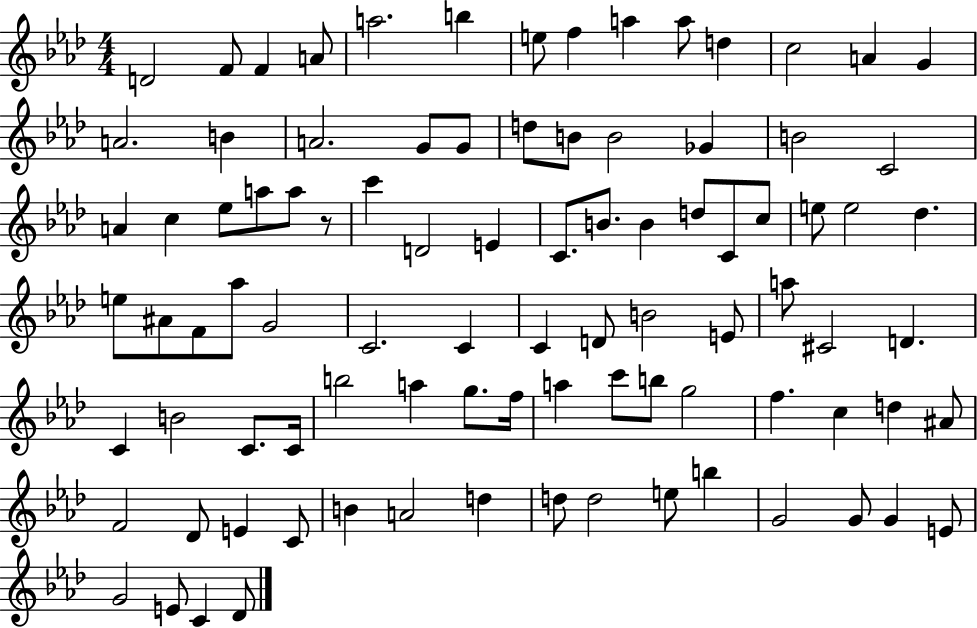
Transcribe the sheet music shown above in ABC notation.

X:1
T:
M:4/4
L:1/8
K:Ab
=D4 F F2 =A | =a6 =b2 | =e f2 =a2 =a =d2 | c4 =A2 G2 |
=A6 =B2 | =A6 G G | =d =B =B4 _G2 | =B4 C4 |
=A2 c2 e =a =a z | c'2 =D4 =E2 | C3/2 =B3/2 =B2 =d C c | =e =e4 d3 |
=e ^A F _a G4 | C6 C2 | C2 =D =B4 =E | =a ^C4 =D3 |
C2 =B4 C3/2 C/2 | =b4 =a2 g3/2 f/2 | =a2 c' =b g4 | f3 c2 =d2 ^A |
F4 D =E2 C | =B2 =A4 =d2 | =d =d4 =e =b2 | G4 G G2 =E |
G4 =E C2 D |]